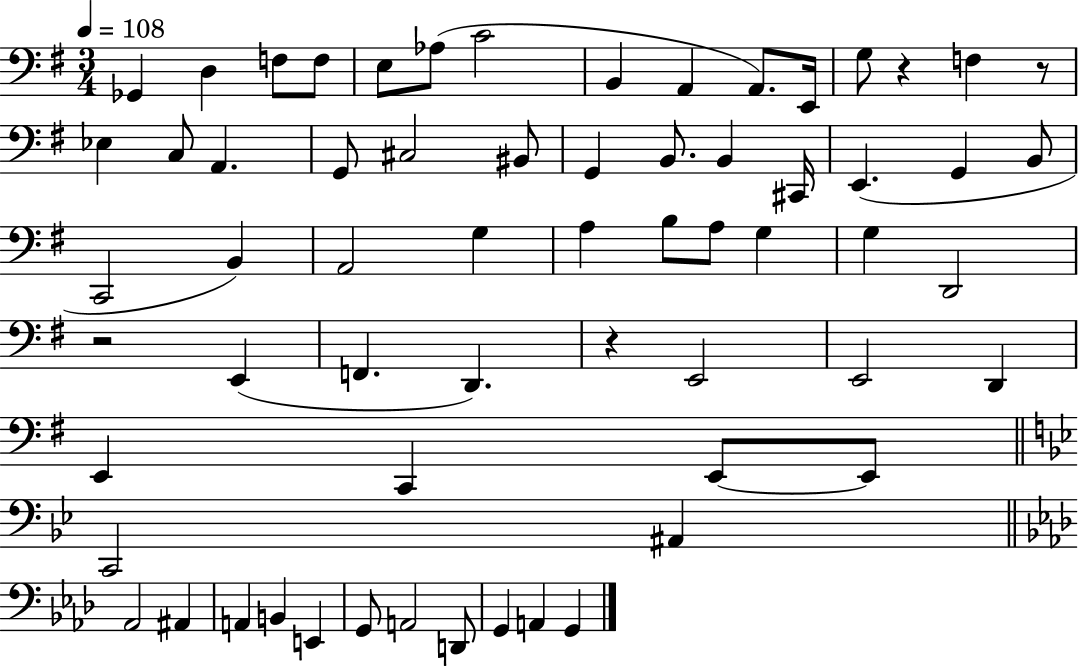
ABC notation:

X:1
T:
M:3/4
L:1/8
Q:1/4=108
K:G clef=bass
_G,,2 D,2 =F, =F, | E, (_A, C4 | B,,2 A,,2 A,,3/2) E,,/2 | G, z2 =F,2 z |
_E,2 C, A,,3 | G,, ^C,4 ^B,, | G,,2 B,,3/2 B,,2 ^C,,/2 | (E,,3 G,,2 B,, |
C,,4 B,,2) | A,,4 G,2 | A,2 B, A, G,2 | G,2 D,,4 |
z4 (E,,2 | =F,,3 D,,3) | z2 E,,4 | E,,4 D,,2 |
E,,2 C,,2 E,,- E,, ||
K:Bb clef=bass
C,,4 ^A,,2 ||
K:Fm clef=bass
A,,4 ^A,,2 | =A,,2 =B,,2 =E,,2 | G,, =A,,4 =D,, | G,,2 =A,,2 G,,2 |]